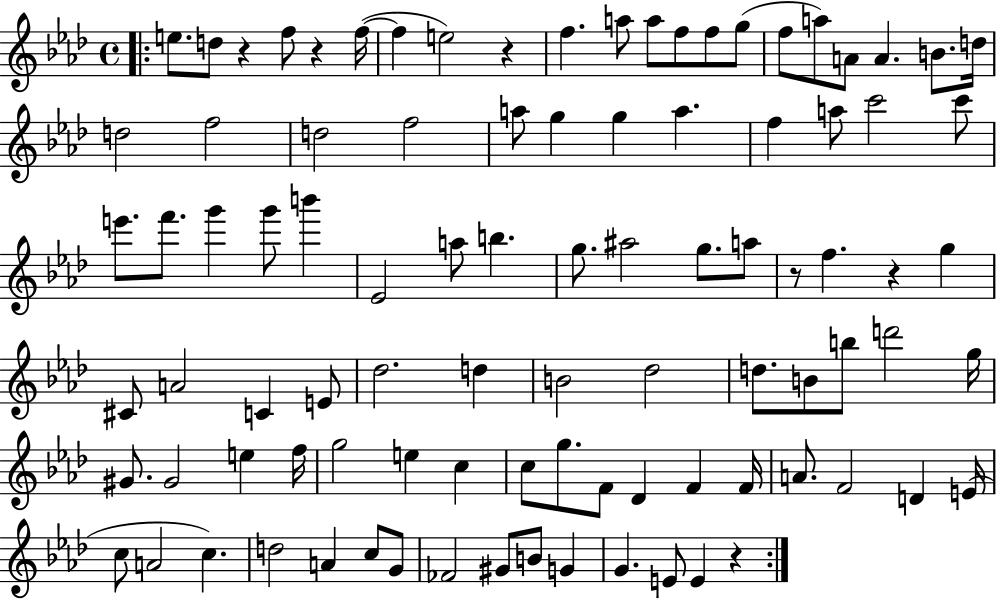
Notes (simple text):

E5/e. D5/e R/q F5/e R/q F5/s F5/q E5/h R/q F5/q. A5/e A5/e F5/e F5/e G5/e F5/e A5/e A4/e A4/q. B4/e. D5/s D5/h F5/h D5/h F5/h A5/e G5/q G5/q A5/q. F5/q A5/e C6/h C6/e E6/e. F6/e. G6/q G6/e B6/q Eb4/h A5/e B5/q. G5/e. A#5/h G5/e. A5/e R/e F5/q. R/q G5/q C#4/e A4/h C4/q E4/e Db5/h. D5/q B4/h Db5/h D5/e. B4/e B5/e D6/h G5/s G#4/e. G#4/h E5/q F5/s G5/h E5/q C5/q C5/e G5/e. F4/e Db4/q F4/q F4/s A4/e. F4/h D4/q E4/s C5/e A4/h C5/q. D5/h A4/q C5/e G4/e Fb4/h G#4/e B4/e G4/q G4/q. E4/e E4/q R/q